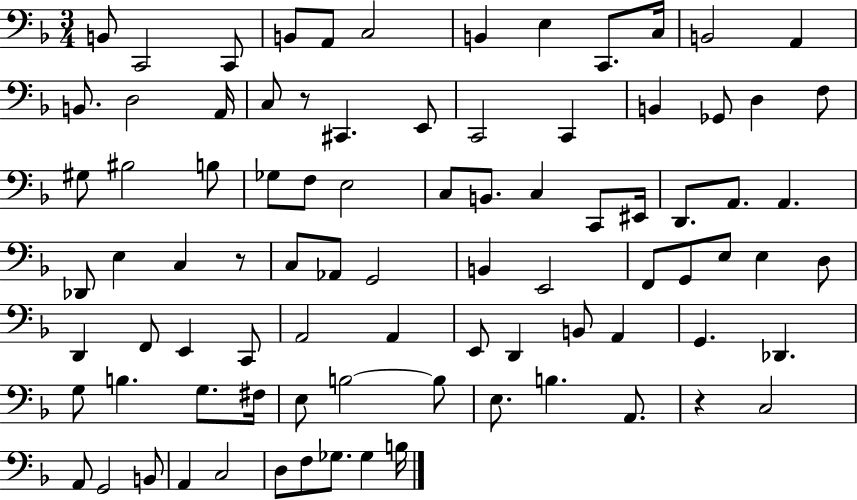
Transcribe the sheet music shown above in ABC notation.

X:1
T:
M:3/4
L:1/8
K:F clef=bass
=B,, C,,4 C,, | =B,, A,, C,4 | =B,,2 E,2 C,,3/2 C,/2 | =B,,4 A,,2 |
=B,,3/2 D,4 A,,/2 | C, z ^C,,3 E,, | C,,4 C,,2 | =B,,2 _G,, D,2 F, |
^G, ^B,4 =B, | _G, F, E,4 | C, =B,,3/2 C,2 C,, ^E,,/2 | D,,3/2 A,,3/2 A,,3 |
_D,, E,2 C,2 z | C, _A,, G,,4 | =B,,2 E,,4 | F,, G,, E, E,2 D, |
D,,2 F,, E,,2 C,, | A,,4 A,,2 | E,, D,,2 =B,, A,,2 | G,,3 _D,,3 |
G, =B,3 G,3/2 ^F,/2 | E, =B,4- =B, | E,3/2 =B,3 A,,3/2 | z2 C,4 |
A,, G,,4 =B,, | A,,2 C,4 | D, F, _G,3/2 _G,2 =B,/2 |]